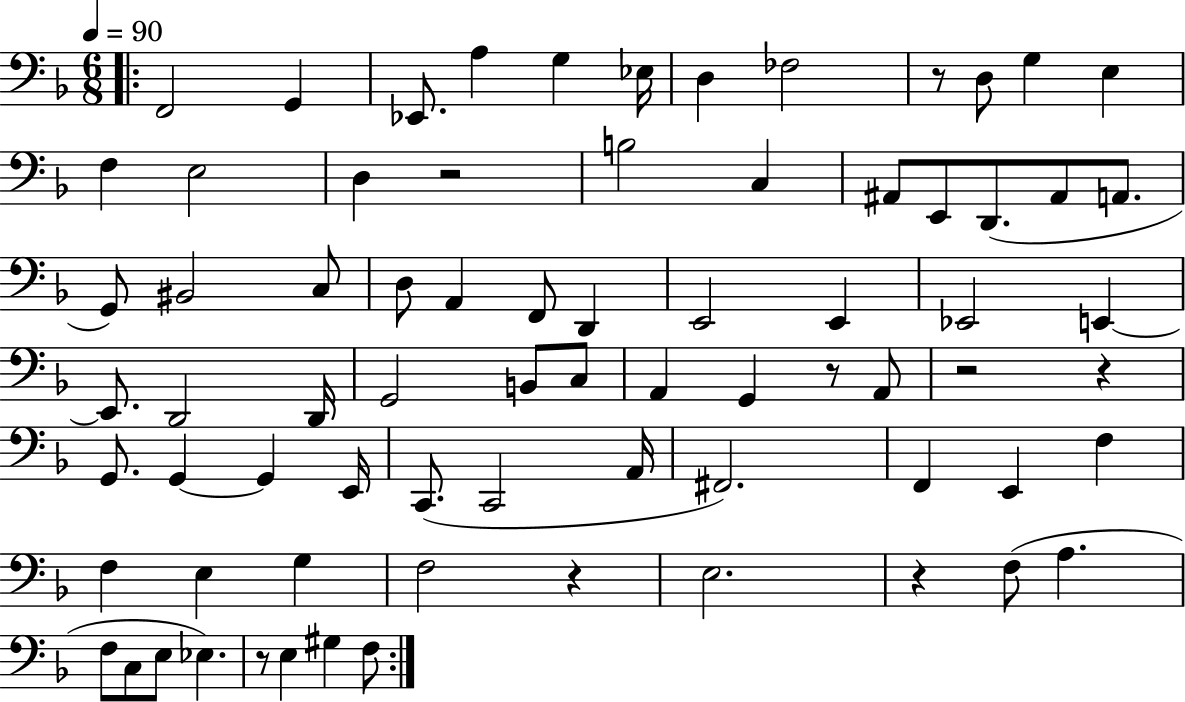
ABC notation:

X:1
T:
M:6/8
L:1/8
Q:1/4=90
K:F clef=bass
|: F,,4 G,,2 | _E,,3/2 A,2 G,2 _E,/2 | D,2 _F,4 | z D, G,2 E,2 |
F,2 E,4 | D,2 z4 | =B,4 C,2 | ^A,, E,, (D,,3/2 ^A,, =A,,3/2 |
G,,) ^B,,4 C, | D, A,,2 F,, D,,2 | E,,4 E,,2 | _E,,4 =E,,2- |
E,,3/2 D,,4 D,,/2 | G,,4 =B,, C, | A,,2 G,,2 z A,, | z4 z2 |
G,,3/2 G,,2- G,,2 E,,/2 | (C,,3/2 C,,4 A,,/2 | ^F,,6) | F,,2 E,,2 F,2 |
F,2 E,2 G,2 | F,4 z2 | E,6 | z2 (F, A,3 |
F, C, E, _E,3) | z E,2 ^G,2 F, :|